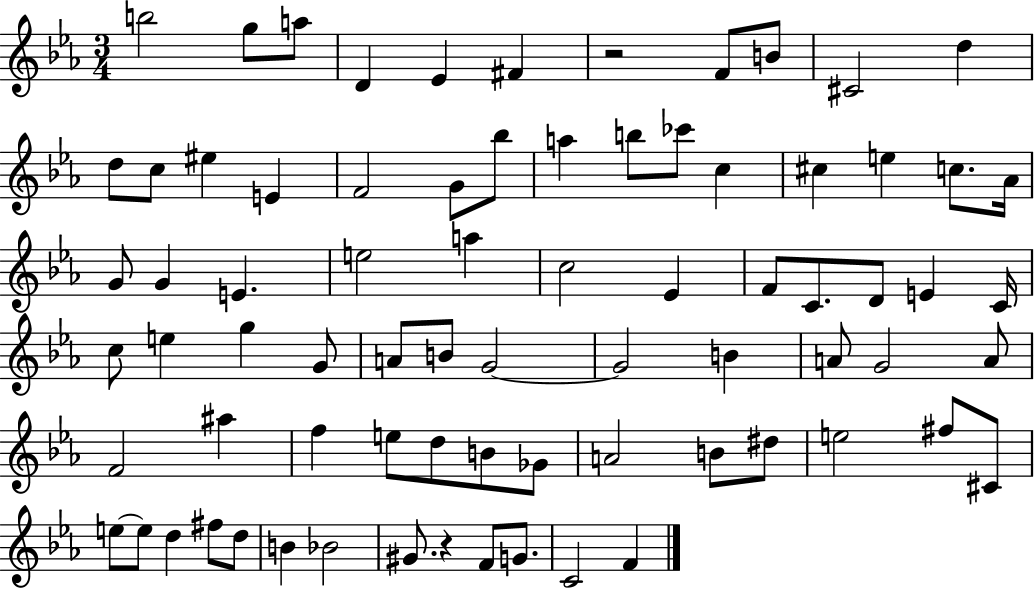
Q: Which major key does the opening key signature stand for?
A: Eb major